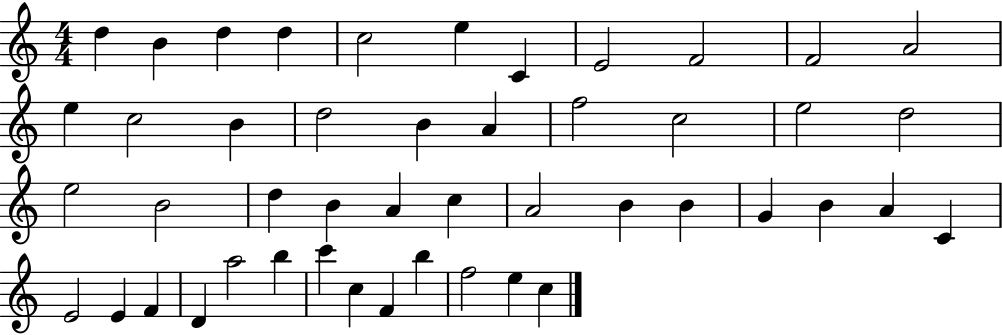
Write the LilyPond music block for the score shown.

{
  \clef treble
  \numericTimeSignature
  \time 4/4
  \key c \major
  d''4 b'4 d''4 d''4 | c''2 e''4 c'4 | e'2 f'2 | f'2 a'2 | \break e''4 c''2 b'4 | d''2 b'4 a'4 | f''2 c''2 | e''2 d''2 | \break e''2 b'2 | d''4 b'4 a'4 c''4 | a'2 b'4 b'4 | g'4 b'4 a'4 c'4 | \break e'2 e'4 f'4 | d'4 a''2 b''4 | c'''4 c''4 f'4 b''4 | f''2 e''4 c''4 | \break \bar "|."
}